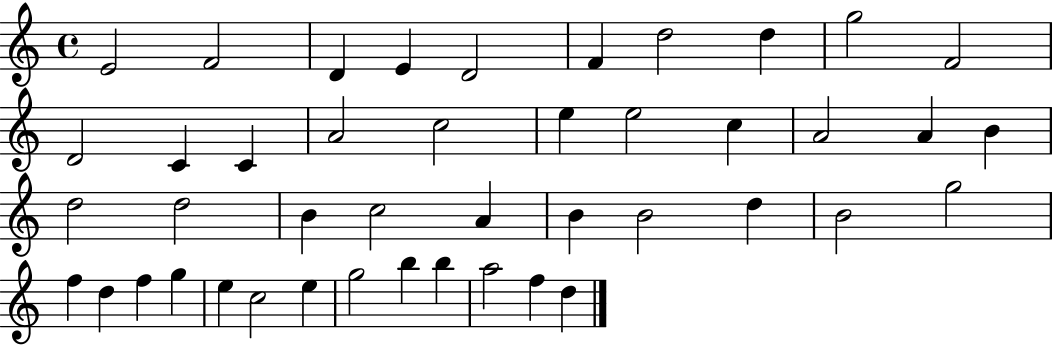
X:1
T:
M:C
L:1/8
K:C
E4 F4 | D2 E2 D4 | F2 d4 d2 | g4 F4 |
D4 C2 C2 | A4 c4 | e2 e4 c2 | A4 A2 B2 |
d4 d4 | B2 c4 A2 | B2 B4 d2 | B4 g4 |
f2 d2 f2 g2 | e2 c4 e2 | g4 b2 b2 | a4 f2 d2 |]